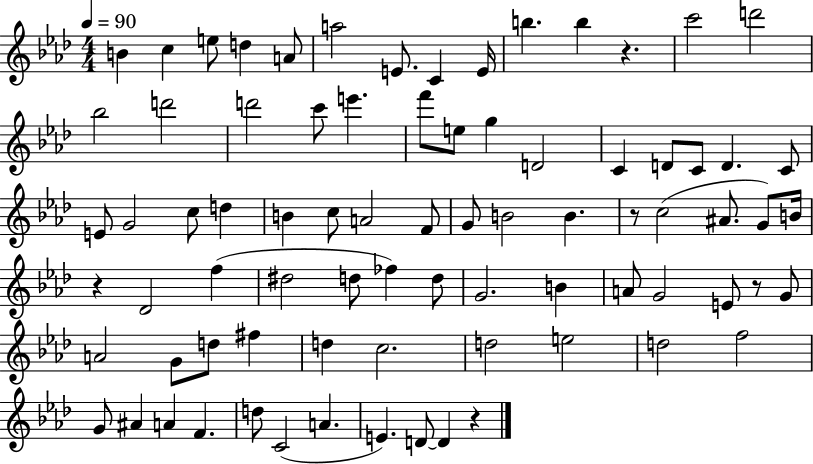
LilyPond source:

{
  \clef treble
  \numericTimeSignature
  \time 4/4
  \key aes \major
  \tempo 4 = 90
  b'4 c''4 e''8 d''4 a'8 | a''2 e'8. c'4 e'16 | b''4. b''4 r4. | c'''2 d'''2 | \break bes''2 d'''2 | d'''2 c'''8 e'''4. | f'''8 e''8 g''4 d'2 | c'4 d'8 c'8 d'4. c'8 | \break e'8 g'2 c''8 d''4 | b'4 c''8 a'2 f'8 | g'8 b'2 b'4. | r8 c''2( ais'8. g'8) b'16 | \break r4 des'2 f''4( | dis''2 d''8 fes''4) d''8 | g'2. b'4 | a'8 g'2 e'8 r8 g'8 | \break a'2 g'8 d''8 fis''4 | d''4 c''2. | d''2 e''2 | d''2 f''2 | \break g'8 ais'4 a'4 f'4. | d''8 c'2( a'4. | e'4.) d'8~ d'4 r4 | \bar "|."
}